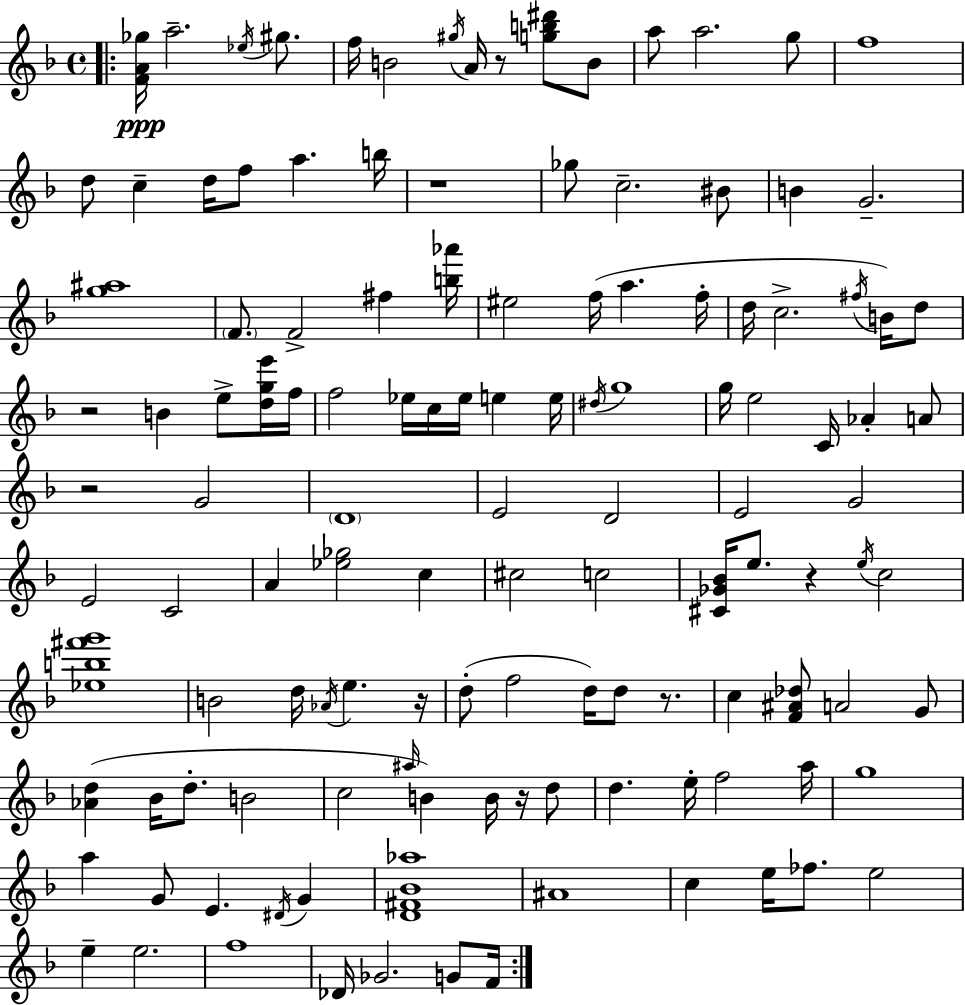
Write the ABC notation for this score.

X:1
T:
M:C
L:1/8
K:Dm
|: !ppp![FA_g]/2 !tenuto!a6 {/_e/2} ^g3/2 | f/2 =B4 {/^g/2} A/2 z [=g=b^d'] =B | a a6 g | f8 |
d !tenuto!c2 d/2 f a3 =b/2 | z8 | _g !tenuto!c6 ^B | =B2 !tenuto!G6 |
[g^a]8 | F3/2 !accent!F4 ^f2 [=b_a']/2 | ^e4 (f/2 a3 .f/2 | d/2 !accent!c6 {/^f/2} =B/2) d |
z4 =B2 !accent!e [dge']/2 f/2 | f4 _e/2 c/2 _e/2 =e2 =e/2 | {/^d/2} g8 | g/2 e4 C/2 ._A2 =A |
z4 G4 | D8 | E4 D4 | E4 G4 |
E4 C4 | A2 [_e_g]4 c2 | ^c4 =c4 | [^C_GB]/2 e3/2 z2 {/e/2} =c4 |
[_e=b^f'g']8 | =B4 d/2 {/_A/2} e3 z/2 | (.d f4 d/2) d z3/2 | c2 [F^A_d] =A4 G |
([_Ad]2 B/2 .d3/2 =B4 | c4 {^a/2} =B2) =B/2 z/2 d | d3 .e/2 f4 a/2 | g8 |
a2 G E3 {/^D/2} G2 | [D^FB_a]8 | ^A8 | c2 e/2 _f3/2 e4 |
!tenuto!e2 e6 | f8 | _D/2 _G6 =G F/2 :|